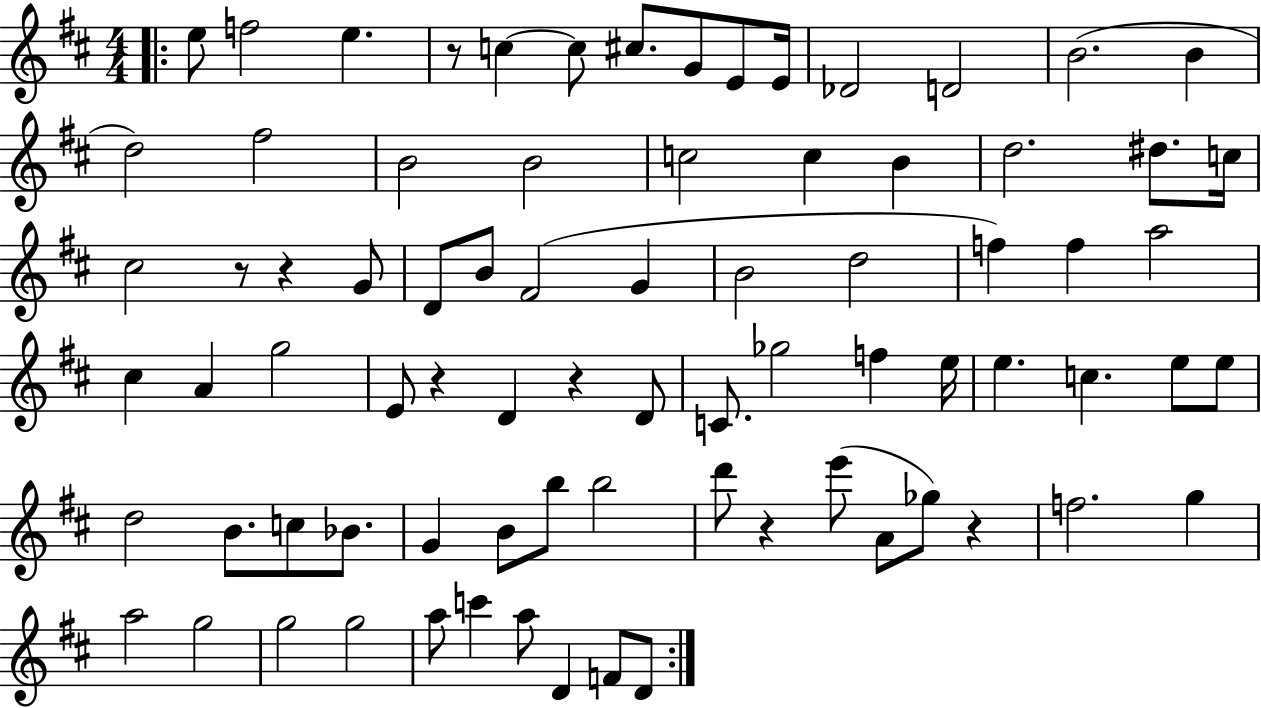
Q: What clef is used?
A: treble